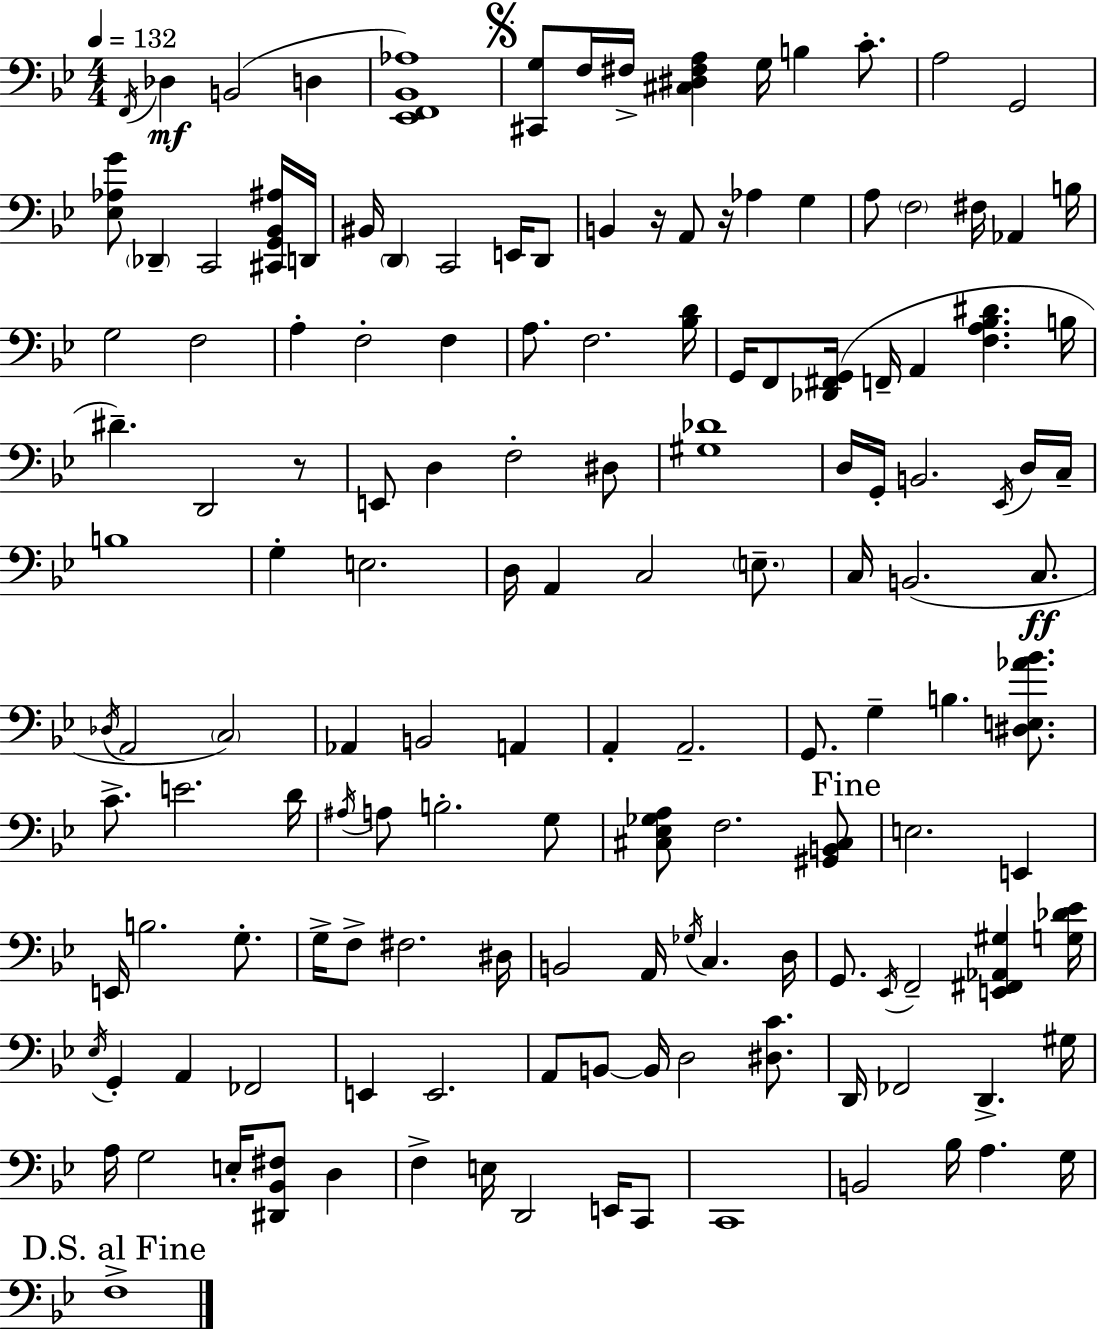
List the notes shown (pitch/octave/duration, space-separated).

{F2/s} Db3/q B2/h D3/q [Eb2,F2,Bb2,Ab3]/w [C#2,G3]/e F3/s F#3/s [C#3,D#3,F#3,A3]/q G3/s B3/q C4/e. A3/h G2/h [Eb3,Ab3,G4]/e Db2/q C2/h [C#2,G2,Bb2,A#3]/s D2/s B#2/s D2/q C2/h E2/s D2/e B2/q R/s A2/e R/s Ab3/q G3/q A3/e F3/h F#3/s Ab2/q B3/s G3/h F3/h A3/q F3/h F3/q A3/e. F3/h. [Bb3,D4]/s G2/s F2/e [Db2,F#2,G2]/s F2/s A2/q [F3,A3,Bb3,D#4]/q. B3/s D#4/q. D2/h R/e E2/e D3/q F3/h D#3/e [G#3,Db4]/w D3/s G2/s B2/h. {Eb2/s} D3/s C3/s B3/w G3/q E3/h. D3/s A2/q C3/h E3/e. C3/s B2/h. C3/e. {Db3/s} A2/h C3/h Ab2/q B2/h A2/q A2/q A2/h. G2/e. G3/q B3/q. [D#3,E3,Ab4,Bb4]/e. C4/e. E4/h. D4/s {A#3/s} A3/e B3/h. G3/e [C#3,Eb3,Gb3,A3]/e F3/h. [G#2,B2,C#3]/e E3/h. E2/q E2/s B3/h. G3/e. G3/s F3/e F#3/h. D#3/s B2/h A2/s {Gb3/s} C3/q. D3/s G2/e. {Eb2/s} F2/h [E2,F#2,Ab2,G#3]/q [G3,Db4,Eb4]/s {Eb3/s} G2/q A2/q Fb2/h E2/q E2/h. A2/e B2/e B2/s D3/h [D#3,C4]/e. D2/s Fb2/h D2/q. G#3/s A3/s G3/h E3/s [D#2,Bb2,F#3]/e D3/q F3/q E3/s D2/h E2/s C2/e C2/w B2/h Bb3/s A3/q. G3/s F3/w